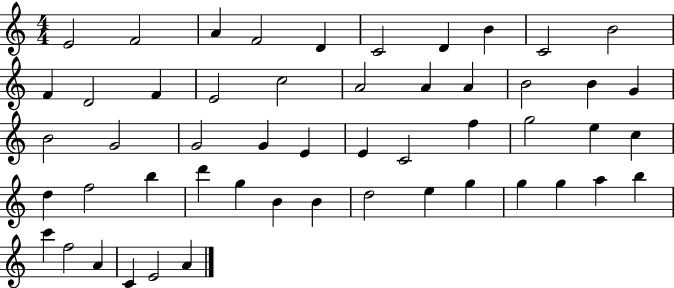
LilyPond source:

{
  \clef treble
  \numericTimeSignature
  \time 4/4
  \key c \major
  e'2 f'2 | a'4 f'2 d'4 | c'2 d'4 b'4 | c'2 b'2 | \break f'4 d'2 f'4 | e'2 c''2 | a'2 a'4 a'4 | b'2 b'4 g'4 | \break b'2 g'2 | g'2 g'4 e'4 | e'4 c'2 f''4 | g''2 e''4 c''4 | \break d''4 f''2 b''4 | d'''4 g''4 b'4 b'4 | d''2 e''4 g''4 | g''4 g''4 a''4 b''4 | \break c'''4 f''2 a'4 | c'4 e'2 a'4 | \bar "|."
}